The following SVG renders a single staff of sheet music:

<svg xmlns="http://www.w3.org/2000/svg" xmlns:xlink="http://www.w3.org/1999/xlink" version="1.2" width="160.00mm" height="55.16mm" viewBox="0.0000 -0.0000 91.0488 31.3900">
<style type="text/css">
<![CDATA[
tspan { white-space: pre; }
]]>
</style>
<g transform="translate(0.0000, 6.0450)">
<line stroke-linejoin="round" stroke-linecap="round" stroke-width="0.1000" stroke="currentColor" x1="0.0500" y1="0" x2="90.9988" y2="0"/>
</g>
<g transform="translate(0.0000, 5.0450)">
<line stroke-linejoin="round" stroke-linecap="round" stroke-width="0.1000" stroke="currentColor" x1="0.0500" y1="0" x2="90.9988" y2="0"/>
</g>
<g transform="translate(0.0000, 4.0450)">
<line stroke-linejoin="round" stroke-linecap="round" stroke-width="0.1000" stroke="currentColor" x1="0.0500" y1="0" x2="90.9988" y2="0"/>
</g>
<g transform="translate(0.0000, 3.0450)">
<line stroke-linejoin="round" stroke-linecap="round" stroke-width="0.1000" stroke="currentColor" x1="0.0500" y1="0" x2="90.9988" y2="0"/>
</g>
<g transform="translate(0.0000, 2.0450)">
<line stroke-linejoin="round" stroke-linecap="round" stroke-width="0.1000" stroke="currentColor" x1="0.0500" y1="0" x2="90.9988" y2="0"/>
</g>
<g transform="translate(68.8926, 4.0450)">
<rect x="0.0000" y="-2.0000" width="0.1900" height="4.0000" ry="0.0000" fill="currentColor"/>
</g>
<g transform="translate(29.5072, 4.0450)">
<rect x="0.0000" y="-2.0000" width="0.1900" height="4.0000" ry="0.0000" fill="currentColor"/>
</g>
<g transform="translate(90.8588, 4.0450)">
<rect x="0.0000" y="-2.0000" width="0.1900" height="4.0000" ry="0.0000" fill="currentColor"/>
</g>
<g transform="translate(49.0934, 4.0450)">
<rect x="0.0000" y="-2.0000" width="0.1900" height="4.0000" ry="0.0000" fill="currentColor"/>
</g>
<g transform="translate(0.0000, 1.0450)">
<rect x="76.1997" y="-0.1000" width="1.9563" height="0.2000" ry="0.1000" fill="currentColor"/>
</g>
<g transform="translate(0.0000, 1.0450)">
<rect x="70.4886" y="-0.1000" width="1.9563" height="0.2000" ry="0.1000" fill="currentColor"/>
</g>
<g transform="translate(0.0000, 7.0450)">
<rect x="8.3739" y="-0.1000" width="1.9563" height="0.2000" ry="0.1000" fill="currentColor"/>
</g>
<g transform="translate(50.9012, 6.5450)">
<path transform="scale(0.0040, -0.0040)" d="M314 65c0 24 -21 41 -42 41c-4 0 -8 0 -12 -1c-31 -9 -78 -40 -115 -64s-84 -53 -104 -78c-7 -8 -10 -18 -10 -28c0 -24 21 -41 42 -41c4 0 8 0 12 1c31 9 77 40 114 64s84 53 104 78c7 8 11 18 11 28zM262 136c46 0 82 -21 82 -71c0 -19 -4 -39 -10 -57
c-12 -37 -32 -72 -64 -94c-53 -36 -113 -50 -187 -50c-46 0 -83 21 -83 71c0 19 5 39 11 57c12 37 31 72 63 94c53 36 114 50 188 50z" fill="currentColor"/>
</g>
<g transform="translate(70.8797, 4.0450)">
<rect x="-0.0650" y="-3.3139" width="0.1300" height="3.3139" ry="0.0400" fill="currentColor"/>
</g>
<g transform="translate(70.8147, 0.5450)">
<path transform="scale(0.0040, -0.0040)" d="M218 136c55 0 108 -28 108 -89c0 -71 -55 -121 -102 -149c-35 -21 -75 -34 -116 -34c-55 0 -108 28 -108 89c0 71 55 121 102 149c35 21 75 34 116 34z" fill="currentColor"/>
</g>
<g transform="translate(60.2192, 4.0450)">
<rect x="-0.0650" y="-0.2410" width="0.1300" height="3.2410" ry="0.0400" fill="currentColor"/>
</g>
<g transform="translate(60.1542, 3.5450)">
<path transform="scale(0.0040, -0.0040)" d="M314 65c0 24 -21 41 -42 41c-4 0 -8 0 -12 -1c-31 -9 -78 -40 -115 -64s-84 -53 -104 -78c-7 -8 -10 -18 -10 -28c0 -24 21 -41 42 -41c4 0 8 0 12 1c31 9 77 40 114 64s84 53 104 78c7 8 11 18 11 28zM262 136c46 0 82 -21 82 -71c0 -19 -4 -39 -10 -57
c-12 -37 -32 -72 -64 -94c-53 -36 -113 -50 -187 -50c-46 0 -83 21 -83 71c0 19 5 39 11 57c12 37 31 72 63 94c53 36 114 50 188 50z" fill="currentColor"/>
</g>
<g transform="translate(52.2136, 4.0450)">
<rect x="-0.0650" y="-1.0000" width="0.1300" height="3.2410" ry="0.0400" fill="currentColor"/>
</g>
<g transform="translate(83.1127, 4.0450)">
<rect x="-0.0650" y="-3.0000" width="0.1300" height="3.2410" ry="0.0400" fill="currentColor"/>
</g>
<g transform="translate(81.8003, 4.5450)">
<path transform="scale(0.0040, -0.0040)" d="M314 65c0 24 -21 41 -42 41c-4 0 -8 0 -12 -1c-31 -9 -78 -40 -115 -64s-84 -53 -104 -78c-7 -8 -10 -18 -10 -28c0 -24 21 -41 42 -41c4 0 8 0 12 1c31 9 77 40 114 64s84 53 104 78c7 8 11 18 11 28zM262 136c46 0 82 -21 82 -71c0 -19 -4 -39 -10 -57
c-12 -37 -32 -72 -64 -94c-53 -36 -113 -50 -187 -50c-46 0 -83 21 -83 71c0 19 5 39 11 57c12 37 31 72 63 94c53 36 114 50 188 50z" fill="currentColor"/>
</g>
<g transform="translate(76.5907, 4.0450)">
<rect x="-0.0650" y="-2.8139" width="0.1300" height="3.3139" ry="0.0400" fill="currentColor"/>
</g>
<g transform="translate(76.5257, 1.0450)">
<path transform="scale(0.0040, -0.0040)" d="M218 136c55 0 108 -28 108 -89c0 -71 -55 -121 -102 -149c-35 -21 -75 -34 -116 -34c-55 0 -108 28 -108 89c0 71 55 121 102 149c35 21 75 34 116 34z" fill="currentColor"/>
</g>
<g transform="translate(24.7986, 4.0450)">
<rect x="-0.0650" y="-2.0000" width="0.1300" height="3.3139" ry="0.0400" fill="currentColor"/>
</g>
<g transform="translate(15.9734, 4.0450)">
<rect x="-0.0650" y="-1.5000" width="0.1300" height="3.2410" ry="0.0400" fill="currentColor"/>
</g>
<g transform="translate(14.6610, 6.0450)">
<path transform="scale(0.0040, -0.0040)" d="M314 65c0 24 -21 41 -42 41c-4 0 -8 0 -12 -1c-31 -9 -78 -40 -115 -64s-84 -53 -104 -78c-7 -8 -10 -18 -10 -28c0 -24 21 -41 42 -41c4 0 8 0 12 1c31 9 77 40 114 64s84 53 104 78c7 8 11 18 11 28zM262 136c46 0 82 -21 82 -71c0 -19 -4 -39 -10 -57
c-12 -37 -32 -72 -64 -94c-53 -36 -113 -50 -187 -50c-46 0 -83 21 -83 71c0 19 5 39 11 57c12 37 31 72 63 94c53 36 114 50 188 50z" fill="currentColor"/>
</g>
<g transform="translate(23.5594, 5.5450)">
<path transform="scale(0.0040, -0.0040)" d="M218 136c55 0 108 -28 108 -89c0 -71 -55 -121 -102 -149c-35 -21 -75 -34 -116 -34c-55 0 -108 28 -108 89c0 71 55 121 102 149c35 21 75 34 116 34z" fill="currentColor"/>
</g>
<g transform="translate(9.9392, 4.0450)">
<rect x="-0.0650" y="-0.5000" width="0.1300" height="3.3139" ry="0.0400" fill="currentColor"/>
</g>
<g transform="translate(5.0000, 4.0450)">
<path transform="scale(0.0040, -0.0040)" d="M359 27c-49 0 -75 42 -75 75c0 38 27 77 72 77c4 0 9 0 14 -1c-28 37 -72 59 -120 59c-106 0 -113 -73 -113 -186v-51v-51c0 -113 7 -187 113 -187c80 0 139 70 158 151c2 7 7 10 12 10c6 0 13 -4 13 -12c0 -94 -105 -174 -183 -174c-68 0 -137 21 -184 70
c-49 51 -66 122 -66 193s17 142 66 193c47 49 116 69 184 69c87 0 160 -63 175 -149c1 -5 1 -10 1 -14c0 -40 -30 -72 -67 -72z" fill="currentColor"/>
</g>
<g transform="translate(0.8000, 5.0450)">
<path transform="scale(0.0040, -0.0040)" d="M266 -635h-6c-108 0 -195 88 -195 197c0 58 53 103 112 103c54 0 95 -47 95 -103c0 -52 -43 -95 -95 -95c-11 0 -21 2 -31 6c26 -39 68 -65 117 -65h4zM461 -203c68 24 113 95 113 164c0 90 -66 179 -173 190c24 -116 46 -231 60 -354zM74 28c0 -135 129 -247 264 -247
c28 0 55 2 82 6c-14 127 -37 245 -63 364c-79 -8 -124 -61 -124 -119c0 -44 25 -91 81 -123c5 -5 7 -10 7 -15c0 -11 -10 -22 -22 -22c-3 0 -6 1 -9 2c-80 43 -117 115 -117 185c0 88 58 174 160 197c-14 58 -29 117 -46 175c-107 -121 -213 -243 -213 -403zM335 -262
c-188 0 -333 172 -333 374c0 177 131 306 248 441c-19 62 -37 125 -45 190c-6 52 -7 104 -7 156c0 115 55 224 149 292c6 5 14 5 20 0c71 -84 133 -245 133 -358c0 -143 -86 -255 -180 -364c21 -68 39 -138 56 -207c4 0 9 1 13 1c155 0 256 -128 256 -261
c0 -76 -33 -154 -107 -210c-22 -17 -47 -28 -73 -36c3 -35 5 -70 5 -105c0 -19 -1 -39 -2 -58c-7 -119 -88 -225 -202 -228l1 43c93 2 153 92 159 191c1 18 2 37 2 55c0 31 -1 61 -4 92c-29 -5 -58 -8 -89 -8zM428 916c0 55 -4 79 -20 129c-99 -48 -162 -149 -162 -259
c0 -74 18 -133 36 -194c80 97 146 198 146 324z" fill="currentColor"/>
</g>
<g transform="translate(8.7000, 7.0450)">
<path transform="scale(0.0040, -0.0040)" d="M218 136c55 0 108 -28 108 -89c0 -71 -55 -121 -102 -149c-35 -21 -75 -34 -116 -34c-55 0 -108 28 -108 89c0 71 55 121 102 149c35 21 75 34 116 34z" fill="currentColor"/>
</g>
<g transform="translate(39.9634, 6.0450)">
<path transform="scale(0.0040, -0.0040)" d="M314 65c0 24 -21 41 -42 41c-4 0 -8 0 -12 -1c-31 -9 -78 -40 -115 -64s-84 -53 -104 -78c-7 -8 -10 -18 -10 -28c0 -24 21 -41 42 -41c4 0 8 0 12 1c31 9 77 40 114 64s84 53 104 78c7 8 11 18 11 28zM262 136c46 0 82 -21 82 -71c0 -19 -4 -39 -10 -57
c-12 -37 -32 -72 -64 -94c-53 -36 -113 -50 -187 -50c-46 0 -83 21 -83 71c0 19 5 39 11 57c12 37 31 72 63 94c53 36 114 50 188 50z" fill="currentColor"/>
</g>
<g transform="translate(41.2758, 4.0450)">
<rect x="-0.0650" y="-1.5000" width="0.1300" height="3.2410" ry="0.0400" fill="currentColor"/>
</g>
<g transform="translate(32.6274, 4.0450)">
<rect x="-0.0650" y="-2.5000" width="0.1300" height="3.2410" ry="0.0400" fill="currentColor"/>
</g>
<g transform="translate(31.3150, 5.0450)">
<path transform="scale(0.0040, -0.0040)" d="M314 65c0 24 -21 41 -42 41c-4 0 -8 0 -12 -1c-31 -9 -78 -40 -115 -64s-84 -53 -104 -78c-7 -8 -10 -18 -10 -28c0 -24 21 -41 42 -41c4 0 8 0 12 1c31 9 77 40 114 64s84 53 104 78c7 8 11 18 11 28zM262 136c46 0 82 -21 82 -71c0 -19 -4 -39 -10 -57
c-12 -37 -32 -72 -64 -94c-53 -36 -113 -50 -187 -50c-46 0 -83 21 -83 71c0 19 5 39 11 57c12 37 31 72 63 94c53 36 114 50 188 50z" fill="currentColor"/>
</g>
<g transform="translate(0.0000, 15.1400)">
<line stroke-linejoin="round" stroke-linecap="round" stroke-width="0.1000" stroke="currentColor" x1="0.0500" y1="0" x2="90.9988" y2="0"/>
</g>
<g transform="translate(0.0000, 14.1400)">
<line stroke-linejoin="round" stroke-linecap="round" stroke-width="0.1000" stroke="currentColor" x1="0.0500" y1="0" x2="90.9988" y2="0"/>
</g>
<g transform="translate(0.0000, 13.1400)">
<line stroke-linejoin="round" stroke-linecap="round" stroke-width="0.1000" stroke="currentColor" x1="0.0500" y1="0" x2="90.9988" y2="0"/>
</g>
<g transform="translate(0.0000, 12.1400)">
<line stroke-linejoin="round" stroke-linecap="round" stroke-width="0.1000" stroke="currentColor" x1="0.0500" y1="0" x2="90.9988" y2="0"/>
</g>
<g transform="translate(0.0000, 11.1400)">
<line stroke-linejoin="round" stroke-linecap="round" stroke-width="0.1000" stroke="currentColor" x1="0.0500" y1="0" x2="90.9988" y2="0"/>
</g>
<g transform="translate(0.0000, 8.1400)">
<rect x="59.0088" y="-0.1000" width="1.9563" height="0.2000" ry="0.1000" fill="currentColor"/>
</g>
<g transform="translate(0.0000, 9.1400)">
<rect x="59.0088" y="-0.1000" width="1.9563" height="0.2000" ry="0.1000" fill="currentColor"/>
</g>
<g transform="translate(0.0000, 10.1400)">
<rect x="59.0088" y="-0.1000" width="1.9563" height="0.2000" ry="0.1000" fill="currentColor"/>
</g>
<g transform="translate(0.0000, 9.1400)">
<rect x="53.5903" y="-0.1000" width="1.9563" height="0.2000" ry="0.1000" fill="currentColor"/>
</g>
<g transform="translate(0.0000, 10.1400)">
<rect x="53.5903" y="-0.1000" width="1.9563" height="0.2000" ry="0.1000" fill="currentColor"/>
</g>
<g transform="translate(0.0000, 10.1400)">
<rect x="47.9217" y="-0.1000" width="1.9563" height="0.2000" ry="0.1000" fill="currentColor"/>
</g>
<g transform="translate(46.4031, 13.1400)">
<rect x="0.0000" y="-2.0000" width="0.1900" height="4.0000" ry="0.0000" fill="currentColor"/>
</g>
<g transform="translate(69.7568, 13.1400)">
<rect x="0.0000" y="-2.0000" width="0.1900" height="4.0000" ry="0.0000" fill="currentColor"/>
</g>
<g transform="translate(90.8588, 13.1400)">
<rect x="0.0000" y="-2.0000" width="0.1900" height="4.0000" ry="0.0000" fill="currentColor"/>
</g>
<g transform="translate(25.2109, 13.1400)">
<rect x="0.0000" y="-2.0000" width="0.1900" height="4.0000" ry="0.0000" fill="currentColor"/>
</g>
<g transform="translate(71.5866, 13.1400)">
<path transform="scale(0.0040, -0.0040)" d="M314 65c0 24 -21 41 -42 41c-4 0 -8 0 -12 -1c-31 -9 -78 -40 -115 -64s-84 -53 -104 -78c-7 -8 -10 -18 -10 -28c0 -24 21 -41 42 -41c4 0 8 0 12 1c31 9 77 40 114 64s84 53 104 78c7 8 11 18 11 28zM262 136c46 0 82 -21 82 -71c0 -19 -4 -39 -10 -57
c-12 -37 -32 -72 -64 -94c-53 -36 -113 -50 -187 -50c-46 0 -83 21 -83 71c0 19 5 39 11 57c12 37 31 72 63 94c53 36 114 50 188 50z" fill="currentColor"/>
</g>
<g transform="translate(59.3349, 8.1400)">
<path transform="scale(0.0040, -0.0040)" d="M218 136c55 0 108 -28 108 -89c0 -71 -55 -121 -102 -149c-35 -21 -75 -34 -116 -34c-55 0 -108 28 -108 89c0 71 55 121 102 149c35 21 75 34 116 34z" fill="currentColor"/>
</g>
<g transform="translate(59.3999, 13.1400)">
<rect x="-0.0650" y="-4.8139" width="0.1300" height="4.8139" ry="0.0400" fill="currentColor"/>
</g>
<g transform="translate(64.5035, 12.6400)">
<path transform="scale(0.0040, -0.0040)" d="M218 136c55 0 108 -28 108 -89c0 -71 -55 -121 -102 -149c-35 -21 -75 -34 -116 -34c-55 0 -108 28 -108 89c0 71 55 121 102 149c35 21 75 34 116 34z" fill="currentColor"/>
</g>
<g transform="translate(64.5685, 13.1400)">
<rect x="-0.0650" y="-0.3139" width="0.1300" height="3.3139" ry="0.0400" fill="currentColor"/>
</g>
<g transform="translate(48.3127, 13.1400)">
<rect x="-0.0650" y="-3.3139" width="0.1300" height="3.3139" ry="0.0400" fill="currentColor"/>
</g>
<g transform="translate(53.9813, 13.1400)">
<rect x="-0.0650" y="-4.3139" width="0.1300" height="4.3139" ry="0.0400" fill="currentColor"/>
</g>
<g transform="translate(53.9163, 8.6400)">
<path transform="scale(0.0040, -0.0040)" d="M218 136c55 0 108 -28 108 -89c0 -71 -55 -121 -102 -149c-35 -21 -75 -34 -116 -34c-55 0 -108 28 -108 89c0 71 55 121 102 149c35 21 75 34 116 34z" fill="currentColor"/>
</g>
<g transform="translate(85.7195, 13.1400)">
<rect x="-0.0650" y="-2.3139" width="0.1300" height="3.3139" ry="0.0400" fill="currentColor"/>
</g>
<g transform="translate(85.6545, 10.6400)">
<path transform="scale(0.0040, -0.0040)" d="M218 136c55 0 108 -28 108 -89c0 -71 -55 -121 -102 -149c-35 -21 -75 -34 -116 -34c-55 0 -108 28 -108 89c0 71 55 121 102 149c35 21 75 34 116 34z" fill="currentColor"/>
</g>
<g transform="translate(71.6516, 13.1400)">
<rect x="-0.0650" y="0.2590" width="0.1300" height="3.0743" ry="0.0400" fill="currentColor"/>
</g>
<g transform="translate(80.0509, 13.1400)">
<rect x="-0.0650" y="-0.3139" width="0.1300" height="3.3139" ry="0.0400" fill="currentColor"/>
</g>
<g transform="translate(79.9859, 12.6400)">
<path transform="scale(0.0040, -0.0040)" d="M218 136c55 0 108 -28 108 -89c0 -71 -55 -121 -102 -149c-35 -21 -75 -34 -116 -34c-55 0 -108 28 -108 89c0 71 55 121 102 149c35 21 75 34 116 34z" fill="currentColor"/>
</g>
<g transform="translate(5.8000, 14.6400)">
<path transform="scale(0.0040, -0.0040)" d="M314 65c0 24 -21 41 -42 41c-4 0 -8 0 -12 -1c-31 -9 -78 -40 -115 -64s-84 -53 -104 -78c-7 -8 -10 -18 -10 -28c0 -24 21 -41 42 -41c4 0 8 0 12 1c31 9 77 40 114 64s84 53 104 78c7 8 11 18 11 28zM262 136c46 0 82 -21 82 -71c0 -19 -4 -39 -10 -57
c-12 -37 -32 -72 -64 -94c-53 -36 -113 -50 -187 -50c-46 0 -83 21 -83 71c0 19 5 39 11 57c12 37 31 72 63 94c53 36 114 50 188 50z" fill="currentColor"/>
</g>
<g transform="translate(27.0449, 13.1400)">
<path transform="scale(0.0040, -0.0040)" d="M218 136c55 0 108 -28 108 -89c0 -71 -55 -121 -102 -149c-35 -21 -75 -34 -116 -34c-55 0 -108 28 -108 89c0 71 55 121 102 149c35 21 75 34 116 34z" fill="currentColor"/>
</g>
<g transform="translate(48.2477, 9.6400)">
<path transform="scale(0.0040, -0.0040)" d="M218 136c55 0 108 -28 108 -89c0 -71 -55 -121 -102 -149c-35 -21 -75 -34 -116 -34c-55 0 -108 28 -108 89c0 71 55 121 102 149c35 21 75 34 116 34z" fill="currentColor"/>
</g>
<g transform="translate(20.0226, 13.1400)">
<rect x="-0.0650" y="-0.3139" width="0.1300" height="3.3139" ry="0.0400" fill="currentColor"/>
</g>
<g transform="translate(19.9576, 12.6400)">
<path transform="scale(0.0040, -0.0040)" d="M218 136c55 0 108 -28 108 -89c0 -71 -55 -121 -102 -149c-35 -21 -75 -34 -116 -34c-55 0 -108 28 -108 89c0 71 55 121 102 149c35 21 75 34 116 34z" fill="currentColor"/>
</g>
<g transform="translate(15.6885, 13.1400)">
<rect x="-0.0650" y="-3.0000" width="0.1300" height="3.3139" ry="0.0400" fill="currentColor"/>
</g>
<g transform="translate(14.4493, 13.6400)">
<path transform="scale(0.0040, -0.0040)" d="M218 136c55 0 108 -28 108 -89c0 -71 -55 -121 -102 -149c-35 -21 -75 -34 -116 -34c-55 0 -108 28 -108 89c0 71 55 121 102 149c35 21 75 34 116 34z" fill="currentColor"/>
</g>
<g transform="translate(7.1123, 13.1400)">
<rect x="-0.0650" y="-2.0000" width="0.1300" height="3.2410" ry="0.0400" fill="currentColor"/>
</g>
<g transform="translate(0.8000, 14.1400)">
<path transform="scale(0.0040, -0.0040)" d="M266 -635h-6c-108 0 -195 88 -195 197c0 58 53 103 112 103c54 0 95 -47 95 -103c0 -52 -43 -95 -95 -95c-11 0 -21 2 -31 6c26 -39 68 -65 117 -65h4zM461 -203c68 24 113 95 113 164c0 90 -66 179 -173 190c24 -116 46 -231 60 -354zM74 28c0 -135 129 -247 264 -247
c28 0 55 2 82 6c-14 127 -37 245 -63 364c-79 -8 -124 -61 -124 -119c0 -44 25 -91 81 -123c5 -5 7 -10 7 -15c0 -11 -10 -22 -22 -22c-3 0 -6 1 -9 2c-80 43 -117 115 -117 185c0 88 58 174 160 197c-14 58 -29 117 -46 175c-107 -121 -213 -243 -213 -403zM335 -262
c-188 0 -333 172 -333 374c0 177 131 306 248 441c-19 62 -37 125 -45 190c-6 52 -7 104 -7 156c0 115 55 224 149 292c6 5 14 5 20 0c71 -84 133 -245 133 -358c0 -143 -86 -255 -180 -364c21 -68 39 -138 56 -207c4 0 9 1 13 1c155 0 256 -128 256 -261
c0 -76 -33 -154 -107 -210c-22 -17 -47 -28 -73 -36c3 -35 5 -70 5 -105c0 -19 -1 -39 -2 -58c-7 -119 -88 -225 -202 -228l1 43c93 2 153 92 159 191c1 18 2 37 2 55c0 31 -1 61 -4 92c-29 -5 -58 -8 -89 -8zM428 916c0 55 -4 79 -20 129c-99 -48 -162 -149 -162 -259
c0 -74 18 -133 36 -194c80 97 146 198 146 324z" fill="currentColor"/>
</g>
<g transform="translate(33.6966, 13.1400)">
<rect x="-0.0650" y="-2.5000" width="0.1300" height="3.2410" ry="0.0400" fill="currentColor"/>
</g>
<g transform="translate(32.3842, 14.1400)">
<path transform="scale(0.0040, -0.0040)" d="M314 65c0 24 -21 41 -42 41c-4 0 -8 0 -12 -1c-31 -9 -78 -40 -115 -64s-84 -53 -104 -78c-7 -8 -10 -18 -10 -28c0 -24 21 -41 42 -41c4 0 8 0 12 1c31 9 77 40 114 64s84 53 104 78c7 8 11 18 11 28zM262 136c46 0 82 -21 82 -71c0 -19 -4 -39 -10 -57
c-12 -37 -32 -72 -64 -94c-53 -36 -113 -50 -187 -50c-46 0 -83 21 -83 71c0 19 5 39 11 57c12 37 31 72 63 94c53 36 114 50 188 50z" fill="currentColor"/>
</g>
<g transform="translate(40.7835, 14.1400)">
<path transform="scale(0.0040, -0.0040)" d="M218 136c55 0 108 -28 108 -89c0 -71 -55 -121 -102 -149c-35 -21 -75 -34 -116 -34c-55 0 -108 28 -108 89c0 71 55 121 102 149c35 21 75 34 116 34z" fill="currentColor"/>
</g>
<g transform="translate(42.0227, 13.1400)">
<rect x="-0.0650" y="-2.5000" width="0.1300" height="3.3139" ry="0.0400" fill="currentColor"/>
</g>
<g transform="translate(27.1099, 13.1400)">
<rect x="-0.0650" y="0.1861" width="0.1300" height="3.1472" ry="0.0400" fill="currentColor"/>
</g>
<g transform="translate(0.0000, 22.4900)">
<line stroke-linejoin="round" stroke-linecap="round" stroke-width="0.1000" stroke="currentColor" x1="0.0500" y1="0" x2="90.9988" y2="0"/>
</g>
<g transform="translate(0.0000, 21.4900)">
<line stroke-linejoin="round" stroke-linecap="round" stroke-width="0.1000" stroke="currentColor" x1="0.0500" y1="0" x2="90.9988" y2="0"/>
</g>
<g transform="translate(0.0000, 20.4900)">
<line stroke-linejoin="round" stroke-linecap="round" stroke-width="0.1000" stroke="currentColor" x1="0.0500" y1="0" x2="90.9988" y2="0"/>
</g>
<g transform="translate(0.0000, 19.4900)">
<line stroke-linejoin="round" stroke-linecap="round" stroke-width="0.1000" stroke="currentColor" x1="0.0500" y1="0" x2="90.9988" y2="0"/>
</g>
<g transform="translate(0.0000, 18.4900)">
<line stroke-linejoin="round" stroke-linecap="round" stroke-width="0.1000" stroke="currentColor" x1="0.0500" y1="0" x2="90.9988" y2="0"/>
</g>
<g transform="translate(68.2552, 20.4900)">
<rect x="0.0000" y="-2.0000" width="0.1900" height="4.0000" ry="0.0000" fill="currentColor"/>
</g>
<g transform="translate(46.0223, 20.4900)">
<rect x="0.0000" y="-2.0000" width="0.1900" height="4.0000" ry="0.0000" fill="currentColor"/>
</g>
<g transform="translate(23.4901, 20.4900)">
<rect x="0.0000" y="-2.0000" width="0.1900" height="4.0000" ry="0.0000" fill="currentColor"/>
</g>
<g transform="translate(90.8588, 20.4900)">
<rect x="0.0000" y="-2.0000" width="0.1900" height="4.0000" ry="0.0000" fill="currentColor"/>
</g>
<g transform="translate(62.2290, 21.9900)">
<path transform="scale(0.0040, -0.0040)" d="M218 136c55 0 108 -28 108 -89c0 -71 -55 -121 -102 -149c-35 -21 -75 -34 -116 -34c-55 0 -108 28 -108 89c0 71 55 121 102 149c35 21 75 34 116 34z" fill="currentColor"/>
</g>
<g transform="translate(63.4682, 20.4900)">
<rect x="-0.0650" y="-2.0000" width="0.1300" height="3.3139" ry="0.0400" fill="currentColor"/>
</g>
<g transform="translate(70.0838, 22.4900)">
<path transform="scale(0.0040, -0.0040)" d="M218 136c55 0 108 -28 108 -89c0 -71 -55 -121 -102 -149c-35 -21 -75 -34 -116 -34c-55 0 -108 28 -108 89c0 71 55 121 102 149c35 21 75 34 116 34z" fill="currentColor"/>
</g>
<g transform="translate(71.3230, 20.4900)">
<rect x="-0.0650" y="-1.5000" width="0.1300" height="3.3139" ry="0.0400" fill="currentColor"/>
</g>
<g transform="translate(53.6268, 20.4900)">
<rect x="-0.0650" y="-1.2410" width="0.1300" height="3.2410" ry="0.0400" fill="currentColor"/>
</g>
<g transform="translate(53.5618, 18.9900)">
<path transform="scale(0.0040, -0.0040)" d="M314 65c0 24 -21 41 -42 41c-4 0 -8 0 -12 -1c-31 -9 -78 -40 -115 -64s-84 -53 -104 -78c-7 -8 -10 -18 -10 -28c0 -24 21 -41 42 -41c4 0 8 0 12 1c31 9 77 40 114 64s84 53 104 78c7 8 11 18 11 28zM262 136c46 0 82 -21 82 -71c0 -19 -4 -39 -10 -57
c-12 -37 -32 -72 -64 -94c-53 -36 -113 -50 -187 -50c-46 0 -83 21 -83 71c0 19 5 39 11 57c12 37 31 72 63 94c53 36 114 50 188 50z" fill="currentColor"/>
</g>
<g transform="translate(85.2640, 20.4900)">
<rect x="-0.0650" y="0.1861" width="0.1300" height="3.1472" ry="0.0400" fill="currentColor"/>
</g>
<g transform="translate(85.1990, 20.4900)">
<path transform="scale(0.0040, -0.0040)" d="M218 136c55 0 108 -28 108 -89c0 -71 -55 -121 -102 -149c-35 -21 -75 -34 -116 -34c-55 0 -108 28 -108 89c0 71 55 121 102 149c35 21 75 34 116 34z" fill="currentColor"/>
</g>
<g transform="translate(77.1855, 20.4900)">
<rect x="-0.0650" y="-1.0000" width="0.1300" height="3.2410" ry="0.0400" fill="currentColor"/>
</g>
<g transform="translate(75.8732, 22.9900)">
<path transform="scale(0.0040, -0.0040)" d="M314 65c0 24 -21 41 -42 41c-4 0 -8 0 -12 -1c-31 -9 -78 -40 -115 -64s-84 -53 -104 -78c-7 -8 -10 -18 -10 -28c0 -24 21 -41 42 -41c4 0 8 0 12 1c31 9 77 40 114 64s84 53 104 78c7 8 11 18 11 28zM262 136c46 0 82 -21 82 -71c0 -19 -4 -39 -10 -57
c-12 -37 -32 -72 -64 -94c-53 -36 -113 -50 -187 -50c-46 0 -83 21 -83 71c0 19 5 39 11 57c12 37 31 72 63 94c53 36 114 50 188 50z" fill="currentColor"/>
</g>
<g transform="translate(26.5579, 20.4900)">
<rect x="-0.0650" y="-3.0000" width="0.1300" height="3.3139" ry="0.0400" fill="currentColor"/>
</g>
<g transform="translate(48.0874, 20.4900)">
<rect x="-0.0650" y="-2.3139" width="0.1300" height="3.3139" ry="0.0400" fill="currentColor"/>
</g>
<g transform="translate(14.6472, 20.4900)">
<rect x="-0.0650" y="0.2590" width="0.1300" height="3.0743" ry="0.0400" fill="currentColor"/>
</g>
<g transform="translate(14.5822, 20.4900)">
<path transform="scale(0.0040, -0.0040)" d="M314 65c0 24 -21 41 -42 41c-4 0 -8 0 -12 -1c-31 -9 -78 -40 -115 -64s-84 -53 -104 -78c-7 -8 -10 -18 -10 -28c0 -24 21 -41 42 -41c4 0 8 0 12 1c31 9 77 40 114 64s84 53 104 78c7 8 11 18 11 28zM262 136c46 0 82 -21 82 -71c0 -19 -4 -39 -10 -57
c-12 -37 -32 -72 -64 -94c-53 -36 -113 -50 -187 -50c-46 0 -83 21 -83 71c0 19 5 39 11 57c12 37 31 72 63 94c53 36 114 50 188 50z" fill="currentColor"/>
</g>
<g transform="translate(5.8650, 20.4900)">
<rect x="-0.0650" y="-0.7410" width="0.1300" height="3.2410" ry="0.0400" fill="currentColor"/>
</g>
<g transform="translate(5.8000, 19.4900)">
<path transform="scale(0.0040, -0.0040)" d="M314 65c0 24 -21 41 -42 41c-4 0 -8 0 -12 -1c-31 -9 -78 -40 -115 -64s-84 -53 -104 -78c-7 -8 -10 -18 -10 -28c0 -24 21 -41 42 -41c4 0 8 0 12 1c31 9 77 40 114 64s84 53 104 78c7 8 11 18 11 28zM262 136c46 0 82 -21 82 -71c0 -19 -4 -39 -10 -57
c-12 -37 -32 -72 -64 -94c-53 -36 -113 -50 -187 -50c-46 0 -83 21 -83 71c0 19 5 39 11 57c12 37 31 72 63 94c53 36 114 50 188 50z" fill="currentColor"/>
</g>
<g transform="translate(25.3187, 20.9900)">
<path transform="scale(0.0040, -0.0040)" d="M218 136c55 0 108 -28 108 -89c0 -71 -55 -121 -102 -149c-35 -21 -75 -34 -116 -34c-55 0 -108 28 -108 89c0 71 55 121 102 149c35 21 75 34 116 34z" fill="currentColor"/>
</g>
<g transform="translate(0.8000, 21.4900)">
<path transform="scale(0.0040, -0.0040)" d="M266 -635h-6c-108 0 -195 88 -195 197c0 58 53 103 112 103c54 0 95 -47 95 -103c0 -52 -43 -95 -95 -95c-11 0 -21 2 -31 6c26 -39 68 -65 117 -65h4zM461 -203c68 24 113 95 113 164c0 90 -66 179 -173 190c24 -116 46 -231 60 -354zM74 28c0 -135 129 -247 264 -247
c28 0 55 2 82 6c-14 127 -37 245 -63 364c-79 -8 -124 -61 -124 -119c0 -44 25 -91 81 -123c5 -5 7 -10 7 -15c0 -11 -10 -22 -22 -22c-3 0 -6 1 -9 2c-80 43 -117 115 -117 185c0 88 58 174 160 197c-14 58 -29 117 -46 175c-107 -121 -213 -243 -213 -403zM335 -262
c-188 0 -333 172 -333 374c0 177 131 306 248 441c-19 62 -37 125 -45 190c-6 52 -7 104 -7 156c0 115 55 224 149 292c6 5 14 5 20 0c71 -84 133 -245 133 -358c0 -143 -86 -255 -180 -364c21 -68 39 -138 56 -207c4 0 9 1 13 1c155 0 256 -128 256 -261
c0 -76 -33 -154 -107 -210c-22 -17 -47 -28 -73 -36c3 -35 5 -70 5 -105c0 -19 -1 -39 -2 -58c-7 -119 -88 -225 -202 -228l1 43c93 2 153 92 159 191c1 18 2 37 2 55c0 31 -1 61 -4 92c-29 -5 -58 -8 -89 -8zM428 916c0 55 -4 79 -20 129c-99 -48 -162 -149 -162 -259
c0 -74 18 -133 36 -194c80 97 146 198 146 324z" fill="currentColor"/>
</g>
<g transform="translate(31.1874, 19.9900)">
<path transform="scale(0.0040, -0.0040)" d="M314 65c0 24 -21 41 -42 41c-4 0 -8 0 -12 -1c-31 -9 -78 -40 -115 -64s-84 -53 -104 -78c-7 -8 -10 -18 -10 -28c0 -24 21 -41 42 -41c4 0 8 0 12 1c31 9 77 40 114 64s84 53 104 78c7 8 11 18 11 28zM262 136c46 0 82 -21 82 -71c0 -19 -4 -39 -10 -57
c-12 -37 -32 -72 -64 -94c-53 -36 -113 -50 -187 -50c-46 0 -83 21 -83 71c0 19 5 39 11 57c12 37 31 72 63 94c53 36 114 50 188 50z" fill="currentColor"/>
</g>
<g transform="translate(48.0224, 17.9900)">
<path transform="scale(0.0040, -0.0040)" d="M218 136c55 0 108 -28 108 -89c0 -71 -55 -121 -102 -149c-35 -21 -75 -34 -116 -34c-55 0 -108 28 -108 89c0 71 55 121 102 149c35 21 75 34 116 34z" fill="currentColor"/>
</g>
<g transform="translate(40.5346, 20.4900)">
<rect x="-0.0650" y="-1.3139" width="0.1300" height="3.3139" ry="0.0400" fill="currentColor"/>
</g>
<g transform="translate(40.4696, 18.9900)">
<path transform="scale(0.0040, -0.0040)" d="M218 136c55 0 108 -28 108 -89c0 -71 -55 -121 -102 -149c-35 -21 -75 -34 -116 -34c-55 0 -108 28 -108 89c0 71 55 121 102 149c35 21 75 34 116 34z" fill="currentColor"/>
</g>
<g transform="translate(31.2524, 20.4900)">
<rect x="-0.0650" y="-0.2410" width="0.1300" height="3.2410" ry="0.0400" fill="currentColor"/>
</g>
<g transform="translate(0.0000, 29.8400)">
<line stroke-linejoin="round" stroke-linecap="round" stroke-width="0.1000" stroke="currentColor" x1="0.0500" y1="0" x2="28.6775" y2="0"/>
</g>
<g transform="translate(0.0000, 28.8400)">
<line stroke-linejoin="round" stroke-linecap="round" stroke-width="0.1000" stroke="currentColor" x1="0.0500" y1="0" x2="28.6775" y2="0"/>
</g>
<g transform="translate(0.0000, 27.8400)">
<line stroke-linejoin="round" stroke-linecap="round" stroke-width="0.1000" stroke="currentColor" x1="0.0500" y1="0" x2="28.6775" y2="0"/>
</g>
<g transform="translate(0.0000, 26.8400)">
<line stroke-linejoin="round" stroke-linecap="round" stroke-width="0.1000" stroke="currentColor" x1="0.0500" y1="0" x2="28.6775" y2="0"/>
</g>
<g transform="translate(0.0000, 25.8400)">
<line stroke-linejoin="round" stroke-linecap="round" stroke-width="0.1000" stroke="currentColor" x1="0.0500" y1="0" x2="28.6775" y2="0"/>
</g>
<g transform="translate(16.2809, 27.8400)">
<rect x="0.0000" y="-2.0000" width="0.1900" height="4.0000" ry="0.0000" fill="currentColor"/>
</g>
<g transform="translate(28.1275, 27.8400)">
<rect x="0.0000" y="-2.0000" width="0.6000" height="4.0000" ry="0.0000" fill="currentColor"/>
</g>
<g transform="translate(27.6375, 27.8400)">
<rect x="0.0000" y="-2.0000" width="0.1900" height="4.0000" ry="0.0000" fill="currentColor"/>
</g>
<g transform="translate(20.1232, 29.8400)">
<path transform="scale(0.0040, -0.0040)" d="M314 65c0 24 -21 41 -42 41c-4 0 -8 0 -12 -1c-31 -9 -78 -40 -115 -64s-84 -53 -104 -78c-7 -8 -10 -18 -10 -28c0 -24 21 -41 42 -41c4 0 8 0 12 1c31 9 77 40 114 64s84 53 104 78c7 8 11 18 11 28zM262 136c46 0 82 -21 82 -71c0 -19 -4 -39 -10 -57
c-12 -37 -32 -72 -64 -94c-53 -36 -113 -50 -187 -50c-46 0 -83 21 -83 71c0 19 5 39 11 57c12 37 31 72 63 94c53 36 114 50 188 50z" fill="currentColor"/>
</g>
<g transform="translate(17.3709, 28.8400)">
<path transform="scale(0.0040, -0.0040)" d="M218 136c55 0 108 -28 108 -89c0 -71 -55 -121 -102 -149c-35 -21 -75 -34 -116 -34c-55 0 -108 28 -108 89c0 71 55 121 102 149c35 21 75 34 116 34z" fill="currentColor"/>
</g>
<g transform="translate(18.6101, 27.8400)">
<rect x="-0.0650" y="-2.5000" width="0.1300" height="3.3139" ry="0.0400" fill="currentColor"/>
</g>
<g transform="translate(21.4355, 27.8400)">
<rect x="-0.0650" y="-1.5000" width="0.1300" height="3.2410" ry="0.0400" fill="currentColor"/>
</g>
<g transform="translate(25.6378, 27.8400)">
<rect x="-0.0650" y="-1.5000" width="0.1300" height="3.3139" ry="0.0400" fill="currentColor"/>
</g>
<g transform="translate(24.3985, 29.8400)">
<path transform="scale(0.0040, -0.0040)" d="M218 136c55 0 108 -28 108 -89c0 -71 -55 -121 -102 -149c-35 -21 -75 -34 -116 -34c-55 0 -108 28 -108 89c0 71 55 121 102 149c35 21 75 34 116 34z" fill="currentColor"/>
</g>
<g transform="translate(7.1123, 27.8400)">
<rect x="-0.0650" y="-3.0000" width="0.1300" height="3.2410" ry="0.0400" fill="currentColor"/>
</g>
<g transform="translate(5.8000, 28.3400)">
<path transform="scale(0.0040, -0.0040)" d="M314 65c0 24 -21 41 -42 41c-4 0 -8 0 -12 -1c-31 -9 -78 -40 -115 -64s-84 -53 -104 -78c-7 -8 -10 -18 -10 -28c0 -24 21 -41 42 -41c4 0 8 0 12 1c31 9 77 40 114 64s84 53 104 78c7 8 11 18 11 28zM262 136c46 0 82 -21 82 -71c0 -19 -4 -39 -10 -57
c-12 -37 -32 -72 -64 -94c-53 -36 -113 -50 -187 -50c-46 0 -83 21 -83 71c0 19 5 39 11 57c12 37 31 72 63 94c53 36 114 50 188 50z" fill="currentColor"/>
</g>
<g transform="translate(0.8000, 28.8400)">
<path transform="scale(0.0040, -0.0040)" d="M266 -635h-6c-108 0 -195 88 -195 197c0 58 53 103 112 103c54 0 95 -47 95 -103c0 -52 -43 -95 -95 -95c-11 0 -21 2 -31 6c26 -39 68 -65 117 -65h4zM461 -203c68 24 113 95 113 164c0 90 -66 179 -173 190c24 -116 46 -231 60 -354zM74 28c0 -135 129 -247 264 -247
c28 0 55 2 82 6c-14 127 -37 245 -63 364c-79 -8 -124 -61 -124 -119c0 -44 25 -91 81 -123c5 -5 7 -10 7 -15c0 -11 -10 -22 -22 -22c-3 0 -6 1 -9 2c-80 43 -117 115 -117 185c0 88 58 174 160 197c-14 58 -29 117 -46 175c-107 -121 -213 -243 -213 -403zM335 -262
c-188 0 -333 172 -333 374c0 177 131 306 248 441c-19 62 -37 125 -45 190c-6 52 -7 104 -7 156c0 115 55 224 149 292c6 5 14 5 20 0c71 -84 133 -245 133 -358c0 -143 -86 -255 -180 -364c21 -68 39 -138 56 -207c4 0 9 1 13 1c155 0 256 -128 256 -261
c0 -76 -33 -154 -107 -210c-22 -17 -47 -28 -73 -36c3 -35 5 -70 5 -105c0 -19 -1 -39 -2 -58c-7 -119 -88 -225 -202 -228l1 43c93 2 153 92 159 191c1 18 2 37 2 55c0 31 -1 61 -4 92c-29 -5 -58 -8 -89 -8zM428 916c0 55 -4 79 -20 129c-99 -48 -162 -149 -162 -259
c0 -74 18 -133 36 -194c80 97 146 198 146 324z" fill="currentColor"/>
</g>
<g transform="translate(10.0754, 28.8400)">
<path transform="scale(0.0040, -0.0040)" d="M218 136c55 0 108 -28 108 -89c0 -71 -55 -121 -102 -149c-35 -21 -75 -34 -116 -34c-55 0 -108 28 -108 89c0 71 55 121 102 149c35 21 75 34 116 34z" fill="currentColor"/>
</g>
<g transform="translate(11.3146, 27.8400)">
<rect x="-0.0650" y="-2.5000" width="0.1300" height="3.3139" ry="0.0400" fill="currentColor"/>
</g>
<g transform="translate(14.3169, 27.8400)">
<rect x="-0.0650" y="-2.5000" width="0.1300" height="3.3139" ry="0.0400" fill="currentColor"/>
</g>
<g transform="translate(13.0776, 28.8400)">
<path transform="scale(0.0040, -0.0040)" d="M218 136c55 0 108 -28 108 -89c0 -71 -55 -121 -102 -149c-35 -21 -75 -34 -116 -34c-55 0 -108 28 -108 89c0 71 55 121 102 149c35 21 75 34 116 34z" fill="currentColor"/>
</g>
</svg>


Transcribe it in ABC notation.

X:1
T:
M:C
L:1/8
K:C
C2 E4 F2 | G4 E4 | D4 c4 | b2 a2 A4 |
F4 A2 c2 | B2 G4 G2 | b2 d'2 e'2 c2 | B4 c2 g2 |
d4 B4 | A2 c4 e2 | g2 e4 F2 | E2 D4 B2 |
A4 G2 G2 | G2 E4 E2 |]